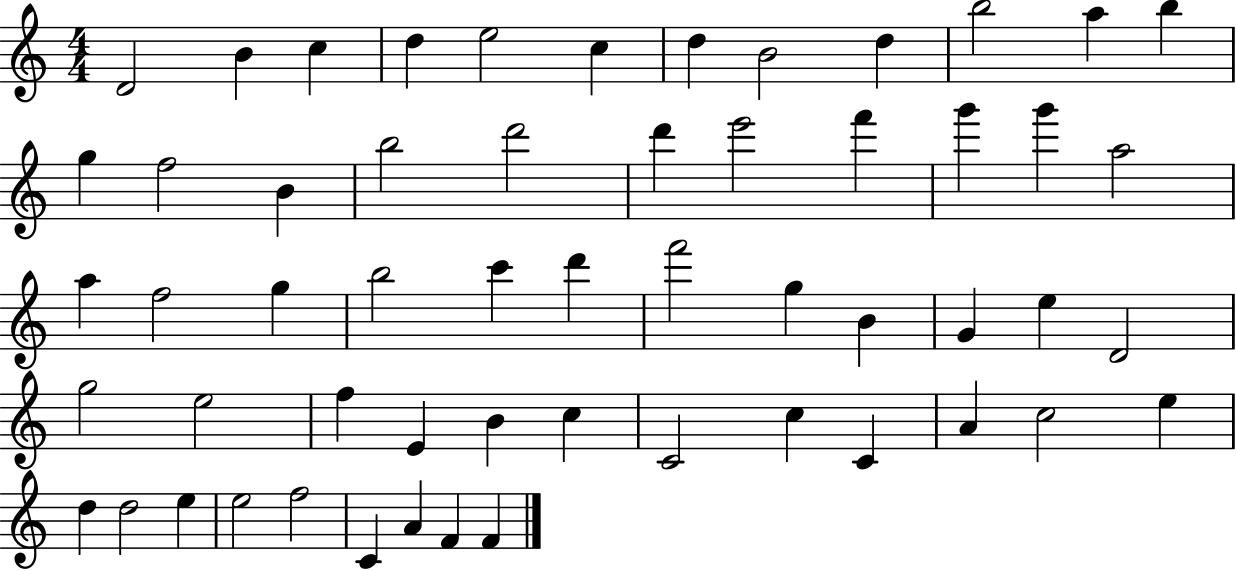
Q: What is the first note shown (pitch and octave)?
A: D4